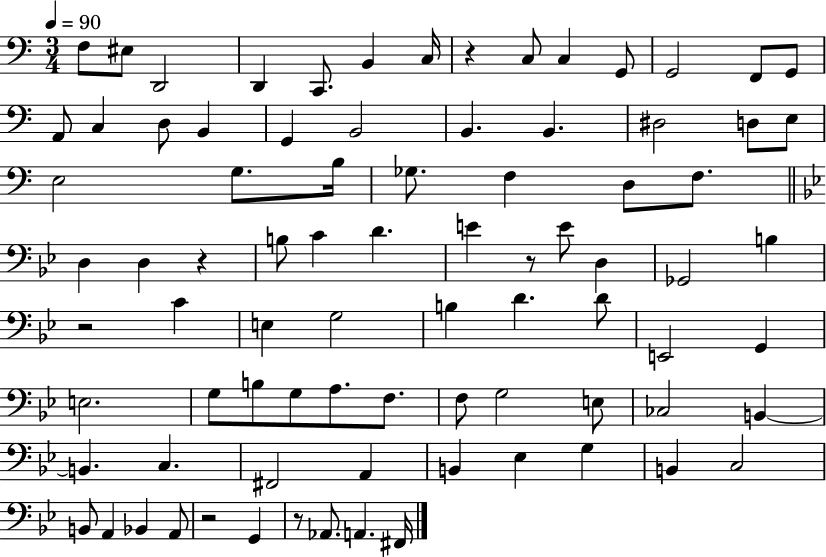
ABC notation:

X:1
T:
M:3/4
L:1/8
Q:1/4=90
K:C clef=bass
F, ^E, D,,4 | D,,2 C,,3/2 B,,2 C,/2 | z2 C, C,2 G,, | G,,4 F,, G,, |
A,, C,2 D, B,,2 | G,,2 B,,4 | B,,3 B,,3 | ^D,4 =D, E, |
E,4 G,3/2 B,/2 | _G,3/2 F,2 D, F,3/2 ||
K:Gm clef=bass
D,2 D,2 z2 | =B, C2 D3 | =E2 z =E D,2 | _G,,4 =B,2 |
z4 C2 | =E,2 G,4 | =B,2 D3 D | =E,,4 G,,2 |
=E,6 | G, =B, G, A,3/2 F,3/2 | F, G,4 =E, | _C,4 =B,,2- |
=B,,3 C,3 | ^F,,4 A,,2 | =B,,2 E,2 G,2 | =B,,2 C,4 |
=B,, A,,2 _B,,2 A,, | z4 G,,2 | z _A,,3/2 =A,,3 ^F,,/2 |]